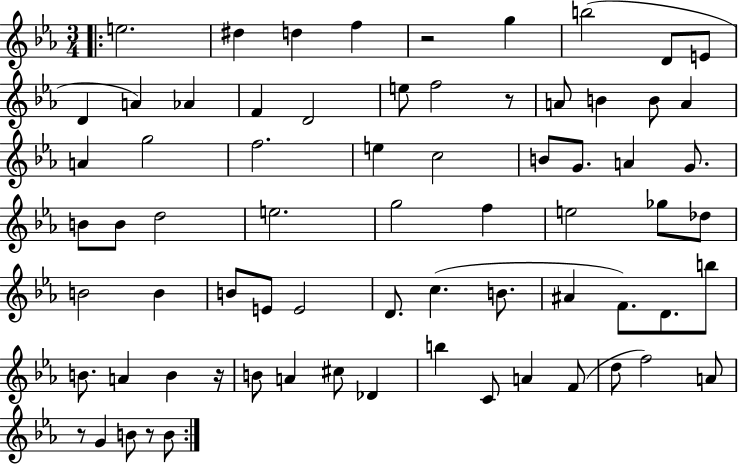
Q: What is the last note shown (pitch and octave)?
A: B4